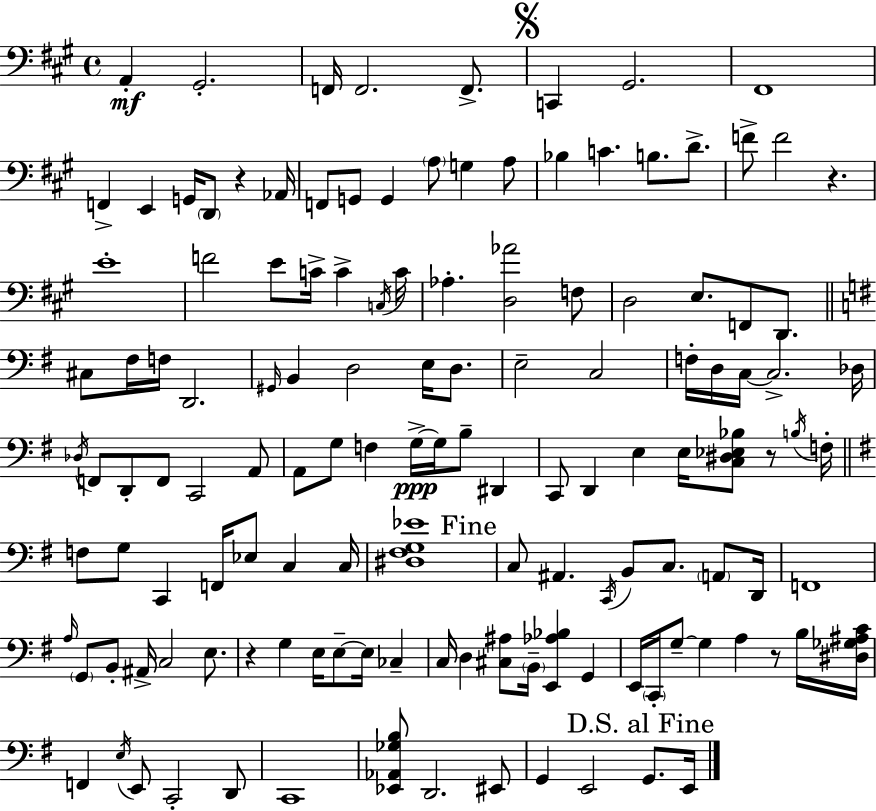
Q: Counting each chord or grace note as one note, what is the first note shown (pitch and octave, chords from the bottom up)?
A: A2